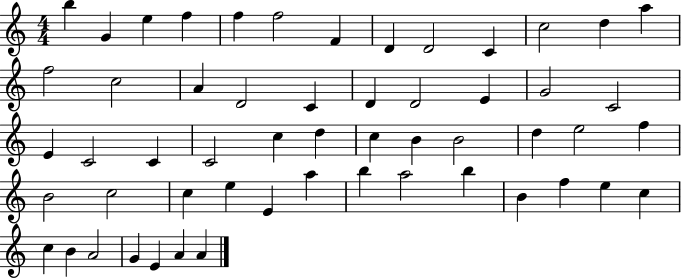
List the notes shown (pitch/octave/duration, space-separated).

B5/q G4/q E5/q F5/q F5/q F5/h F4/q D4/q D4/h C4/q C5/h D5/q A5/q F5/h C5/h A4/q D4/h C4/q D4/q D4/h E4/q G4/h C4/h E4/q C4/h C4/q C4/h C5/q D5/q C5/q B4/q B4/h D5/q E5/h F5/q B4/h C5/h C5/q E5/q E4/q A5/q B5/q A5/h B5/q B4/q F5/q E5/q C5/q C5/q B4/q A4/h G4/q E4/q A4/q A4/q